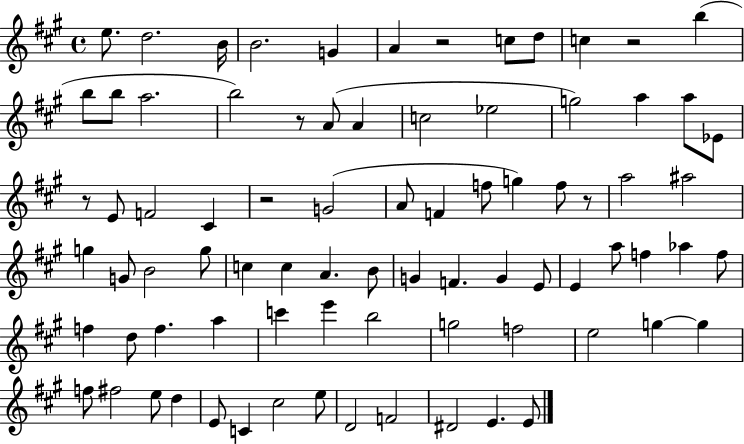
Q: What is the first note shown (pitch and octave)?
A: E5